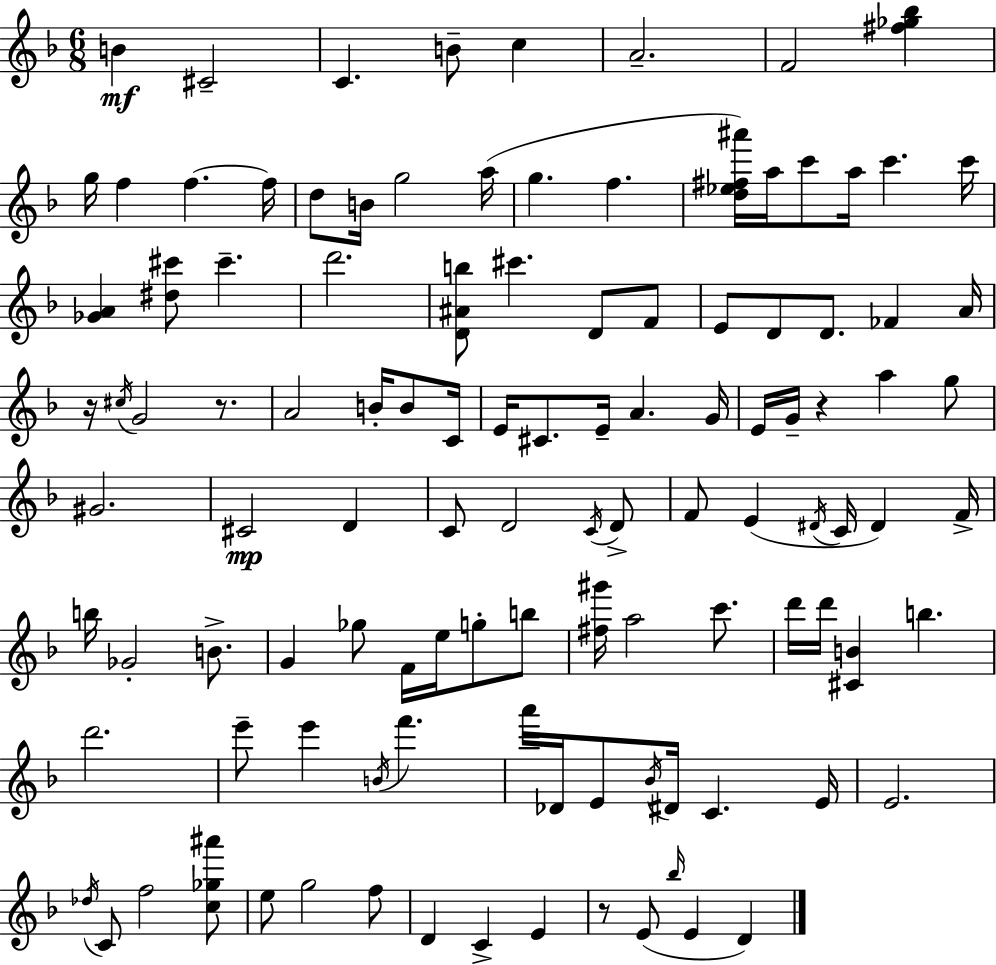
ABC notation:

X:1
T:
M:6/8
L:1/8
K:Dm
!mf!=B2 !tenuto!^C4 | C3 !tenuto!=B c2 | !tenuto!A6 | F4 [^f_gb]2 |
g/2 f2 f3- f/2 | d =B/2 g4 (a/2 | g3 f3 | [d_e^f^a']/2) =a/2 c' =a/2 c'3 c'/2 |
[_GA]2 [^d^c'] !tenuto!^c'3 | d'6 | [D^A=b] ^c'3 D F | E D D3/2 _F2 A/2 |
z/2 {/^c/2} G4 z3/2 | A4 .=B/2 =B C/2 | E/2 ^C3/2 !tenuto!E/2 A3 G/2 | E/2 !tenuto!G/2 z2 a2 g |
^G6 | !mp!^C4 D2 | C D4 {/C/2} !accent!D | F (E2 {/^D/2} C/2 ^D2) !accent!F/2 |
=b/2 ._G4 !accent!=B3/2 | G2 _g F/2 e/2 .=g =b | [^f^g']/2 a4 c'3/2 | d'/2 d'/2 [^C=B]2 =b3 |
d'6 | !tenuto!e' e'2 {/=B/2} f'3 | a'/2 _D/2 E {/B/2} ^D/2 C3 E/2 | E6 |
{/_d/2} C f4 [c_g^a'] | e g4 f | D2 !accent!C2 E2 | z (E {b/2} E2 D2) |]